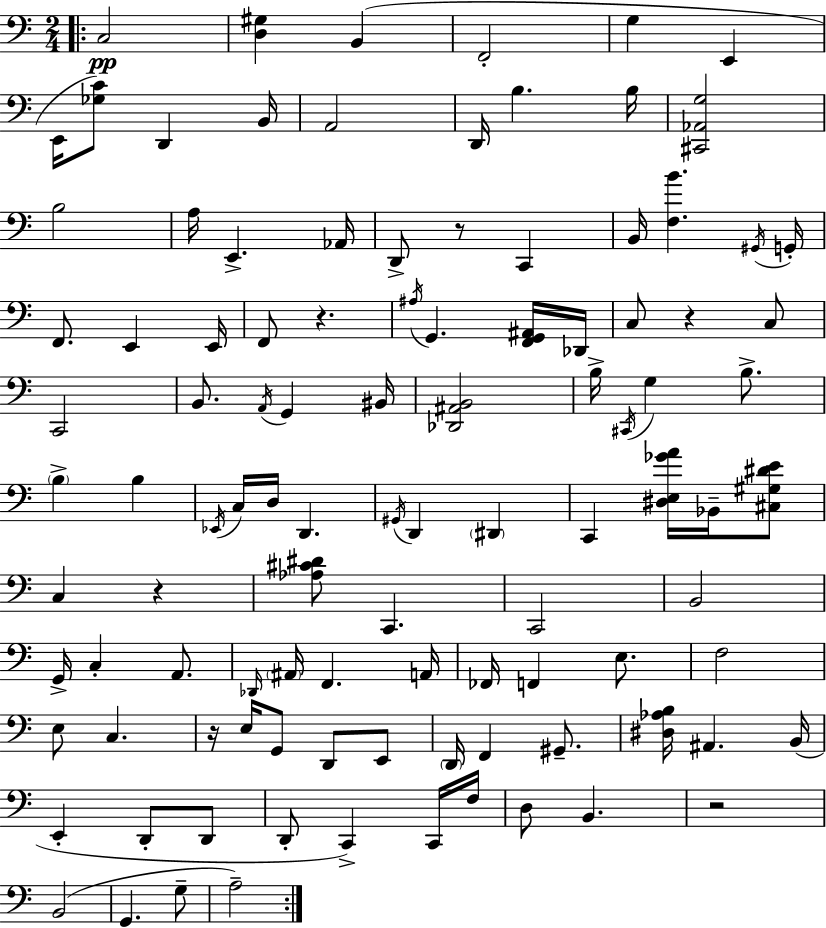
X:1
T:
M:2/4
L:1/8
K:C clef=bass
|: !pp!C,4 | [D,^G,]2 (B,,2 | .F,,4 | G,2 E,,2 |
E,,/2 [_G,C]) D,,2 B,,/2 | A,,4 | D,,/2 B,3 B,/2 | [^C,,_A,,G,]4 |
B,4 | A,/2 !accent!E,,3 _A,,/2 | !accent!D,, z C,,2 | B,,/2 [F,B]3 {/^G,,/2} .=G,,/2 |
F,,3/2 E,,2 E,,/2 | F,, z3 | {/^A,/2} G,,3 [F,,G,,^A,,]/2 _D,,/2 | C, z2 C, |
C,,4 | B,,3/2 {/A,,/2} G,,2 ^B,,/2 | [_D,,^A,,B,,]4 | !accent!B,/2 {/^C,,/2} G,2 !accent!B,3/2 |
!accent!B,2 B,2 | {/_E,,/2} C,/2 D,/2 D,,3 | {/^G,,/2} D,,2 ^D,,2 | C,,2 [^D,E,_GA]/2 !tenuto!_B,,/2 [^C,^G,^DE] |
C,2 z2 | [_A,^C^D] =C,,3 | C,,4 | B,,4 |
!accent!G,,/2 .C,2 A,,3/2 | {_D,,/2} ^A,,/2 F,,3 =A,,/2 | _F,,/2 =F,,2 E,3/2 | F,4 |
E, C,3 | z/2 E,/2 G,, D,, E,, | D,,/2 F,,2 !tenuto!^G,,3/2 | [^D,_A,B,]/2 ^A,,3 (B,,/2 |
.E,,2 .D,, D,, | .D,, !accent!C,,2) C,,/2 F,/2 | D, B,,3 | z4 |
(B,,4 | G,,3 !tenuto!G, | !tenuto!A,4) :|